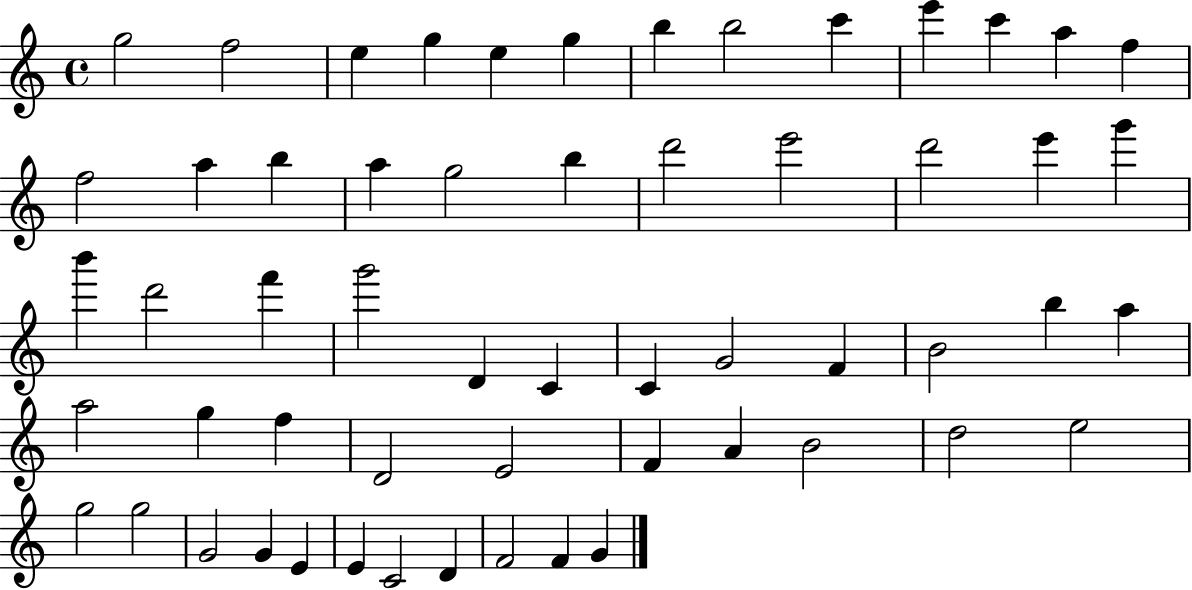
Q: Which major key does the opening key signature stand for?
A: C major